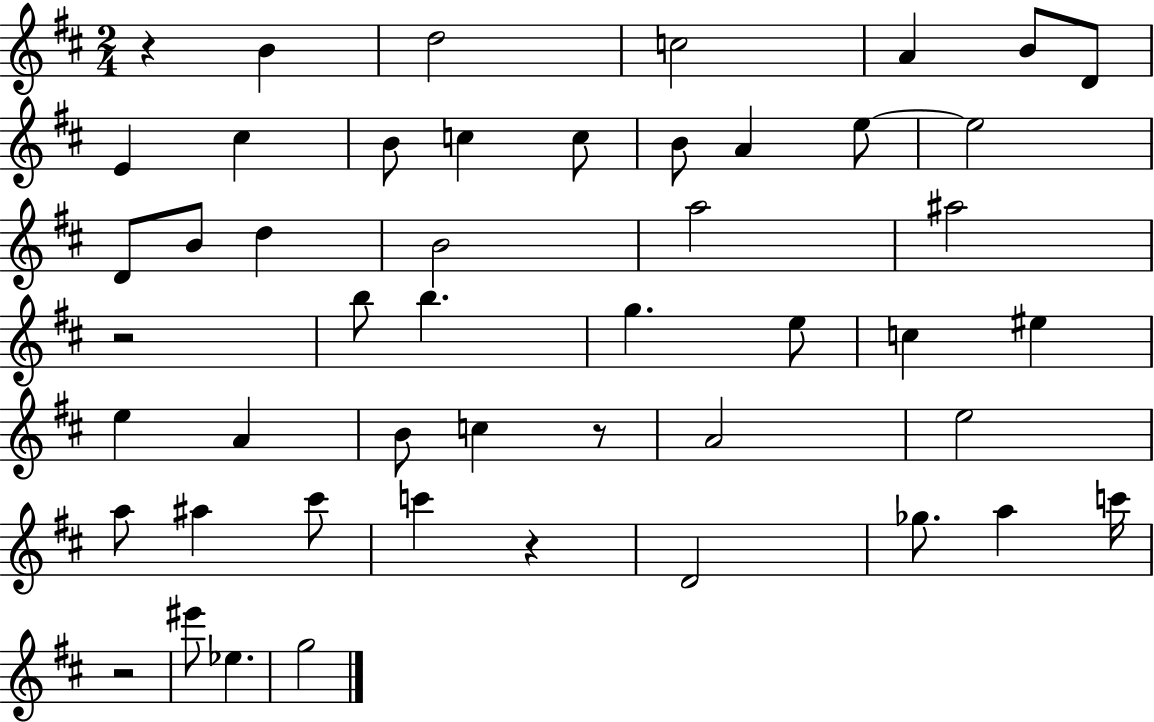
R/q B4/q D5/h C5/h A4/q B4/e D4/e E4/q C#5/q B4/e C5/q C5/e B4/e A4/q E5/e E5/h D4/e B4/e D5/q B4/h A5/h A#5/h R/h B5/e B5/q. G5/q. E5/e C5/q E#5/q E5/q A4/q B4/e C5/q R/e A4/h E5/h A5/e A#5/q C#6/e C6/q R/q D4/h Gb5/e. A5/q C6/s R/h E#6/e Eb5/q. G5/h